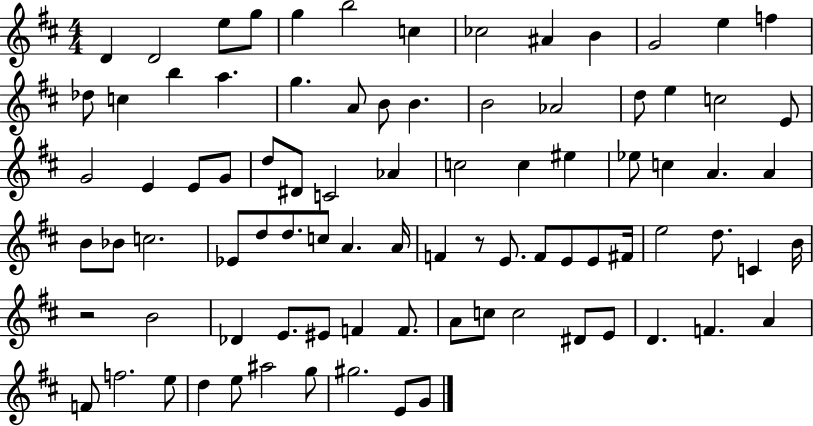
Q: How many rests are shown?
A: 2